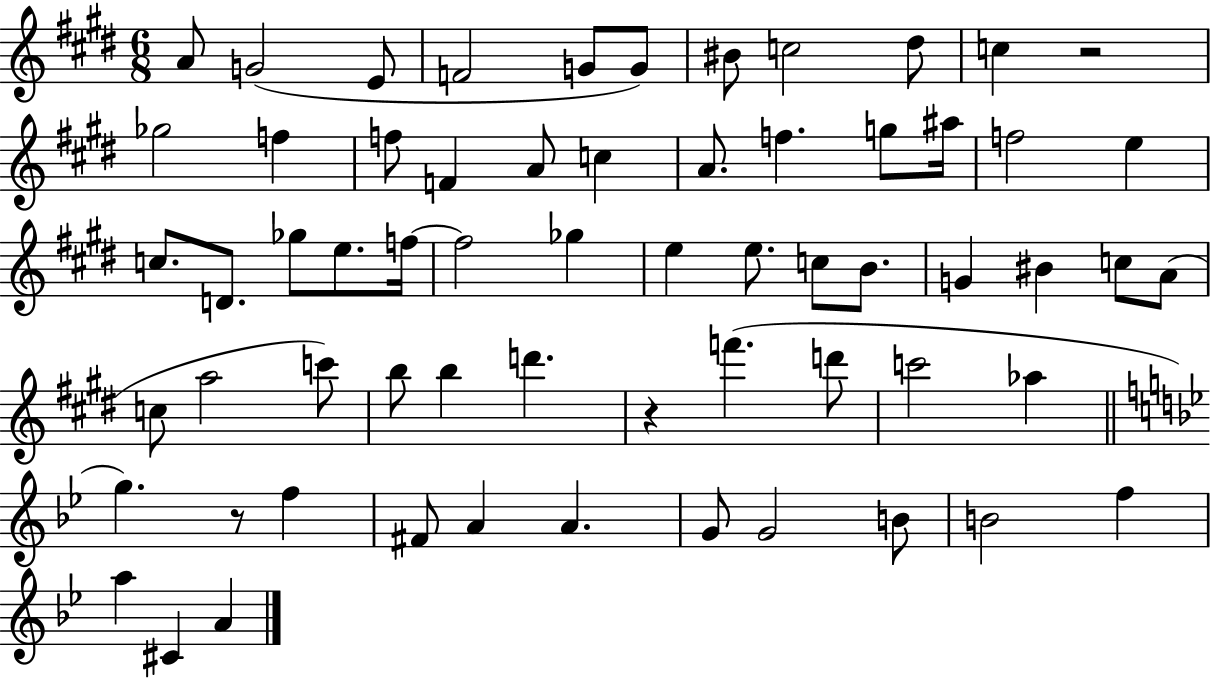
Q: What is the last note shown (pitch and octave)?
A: A4